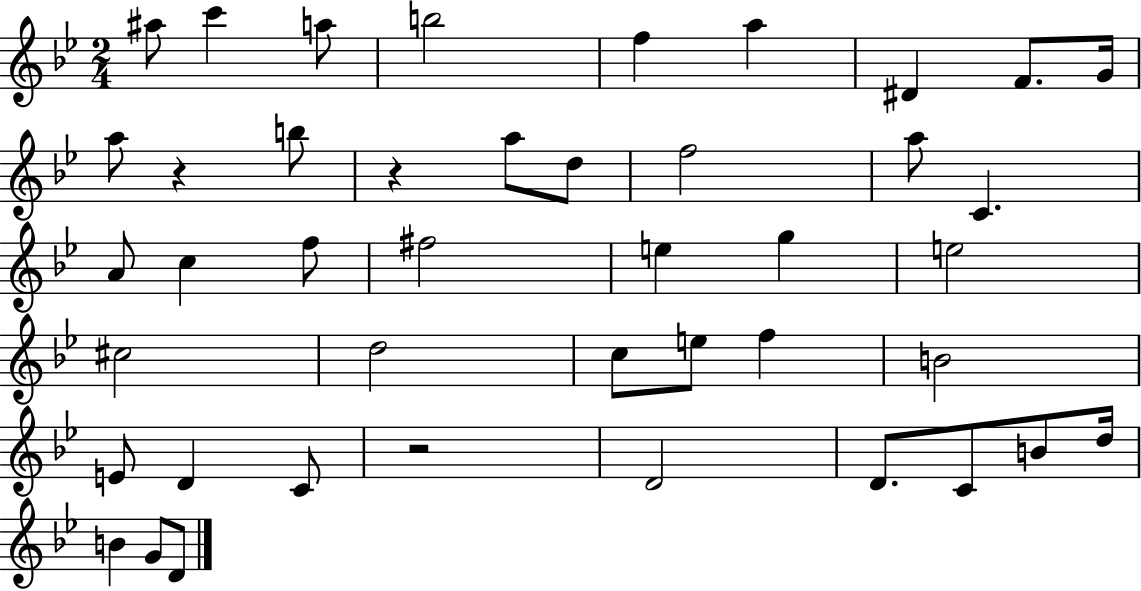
{
  \clef treble
  \numericTimeSignature
  \time 2/4
  \key bes \major
  ais''8 c'''4 a''8 | b''2 | f''4 a''4 | dis'4 f'8. g'16 | \break a''8 r4 b''8 | r4 a''8 d''8 | f''2 | a''8 c'4. | \break a'8 c''4 f''8 | fis''2 | e''4 g''4 | e''2 | \break cis''2 | d''2 | c''8 e''8 f''4 | b'2 | \break e'8 d'4 c'8 | r2 | d'2 | d'8. c'8 b'8 d''16 | \break b'4 g'8 d'8 | \bar "|."
}